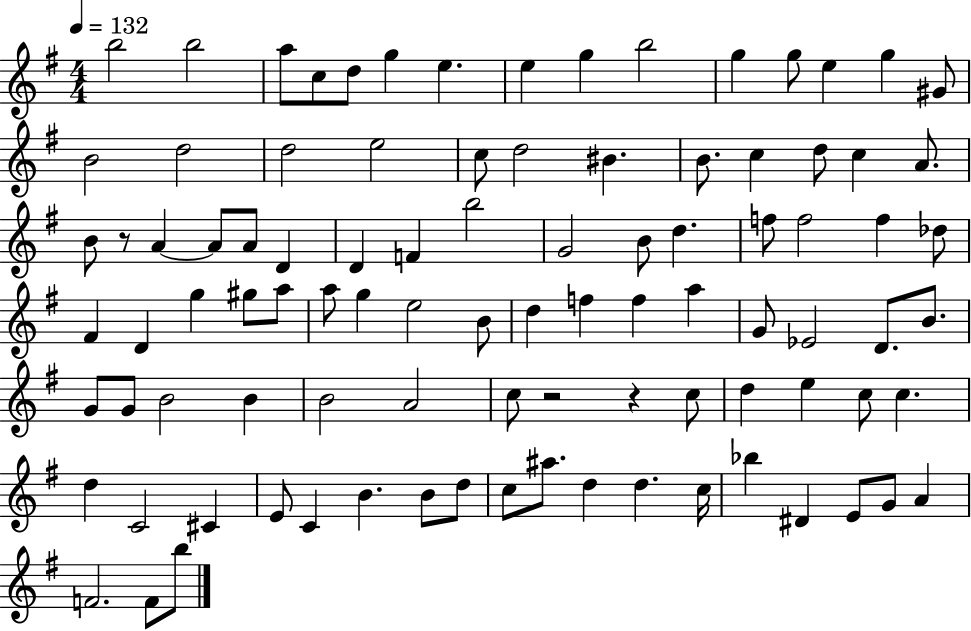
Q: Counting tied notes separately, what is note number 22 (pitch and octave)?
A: B#4